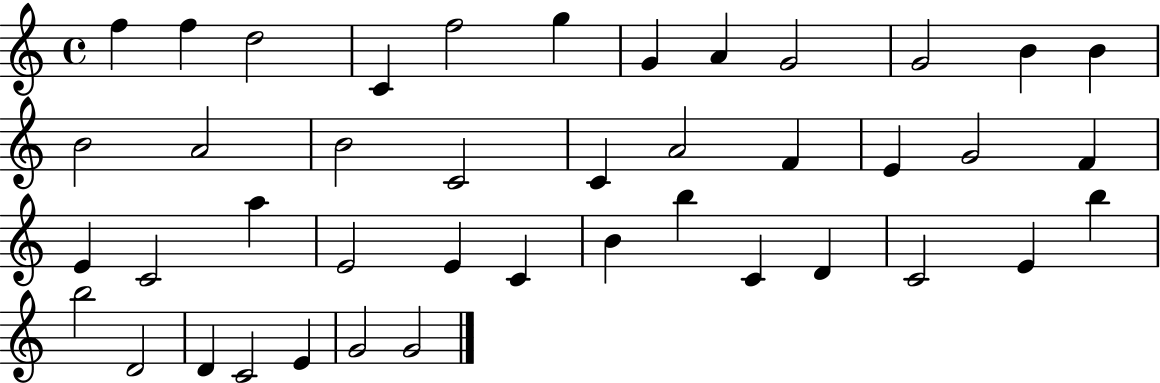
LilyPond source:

{
  \clef treble
  \time 4/4
  \defaultTimeSignature
  \key c \major
  f''4 f''4 d''2 | c'4 f''2 g''4 | g'4 a'4 g'2 | g'2 b'4 b'4 | \break b'2 a'2 | b'2 c'2 | c'4 a'2 f'4 | e'4 g'2 f'4 | \break e'4 c'2 a''4 | e'2 e'4 c'4 | b'4 b''4 c'4 d'4 | c'2 e'4 b''4 | \break b''2 d'2 | d'4 c'2 e'4 | g'2 g'2 | \bar "|."
}